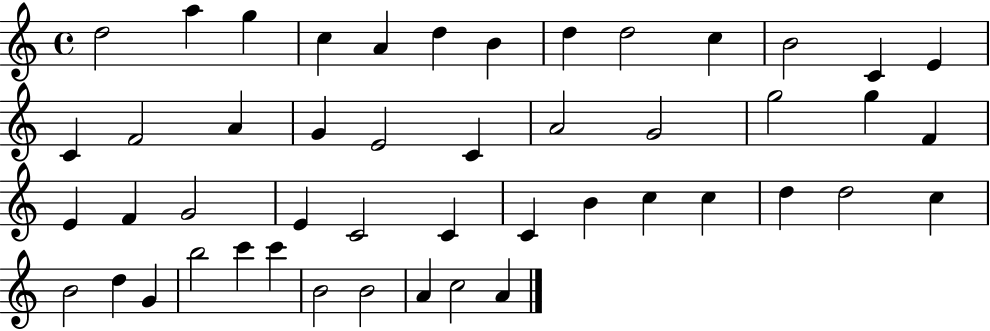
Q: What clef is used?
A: treble